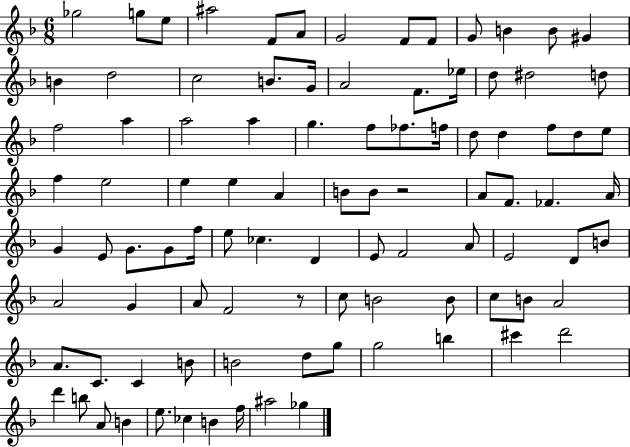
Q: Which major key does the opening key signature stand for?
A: F major